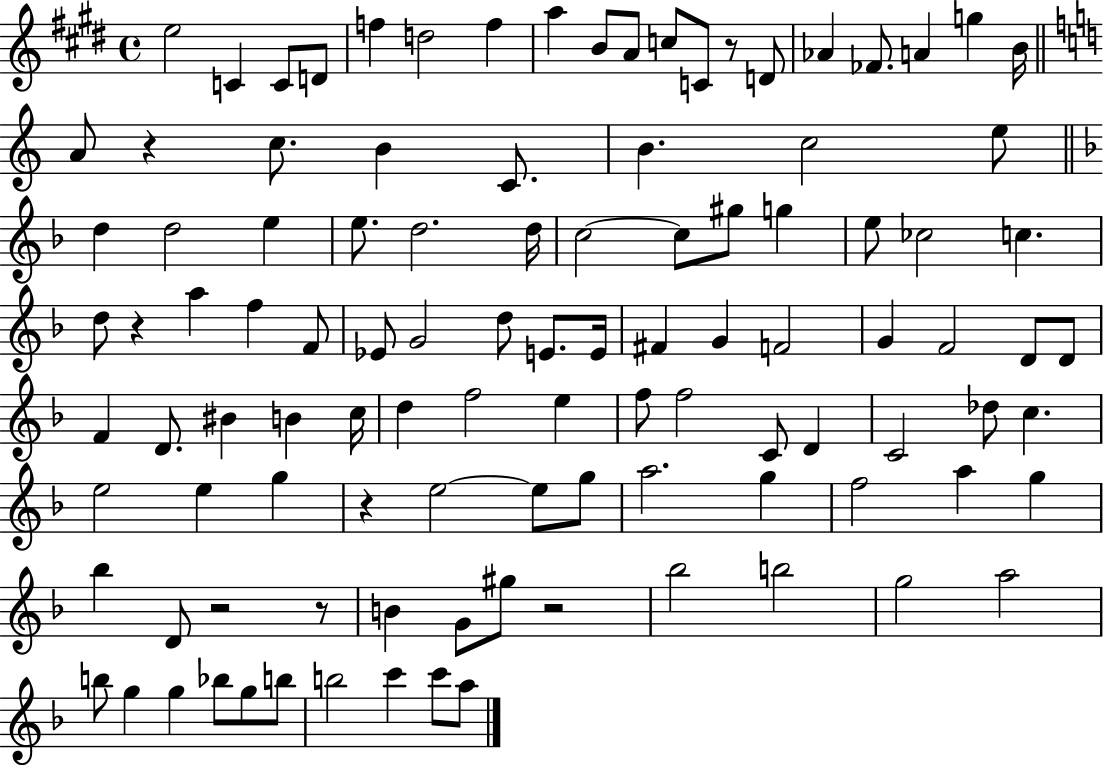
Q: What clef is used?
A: treble